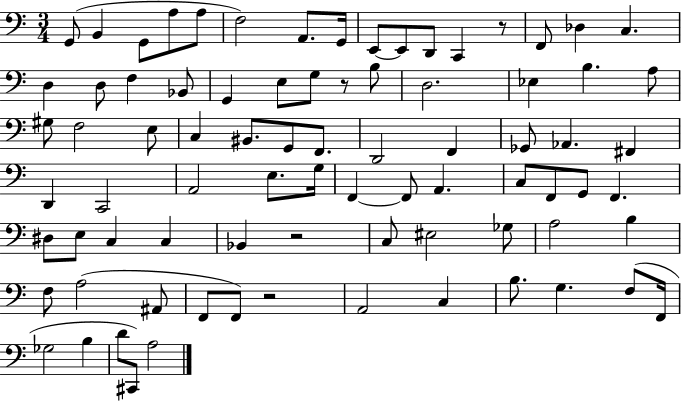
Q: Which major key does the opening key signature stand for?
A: C major